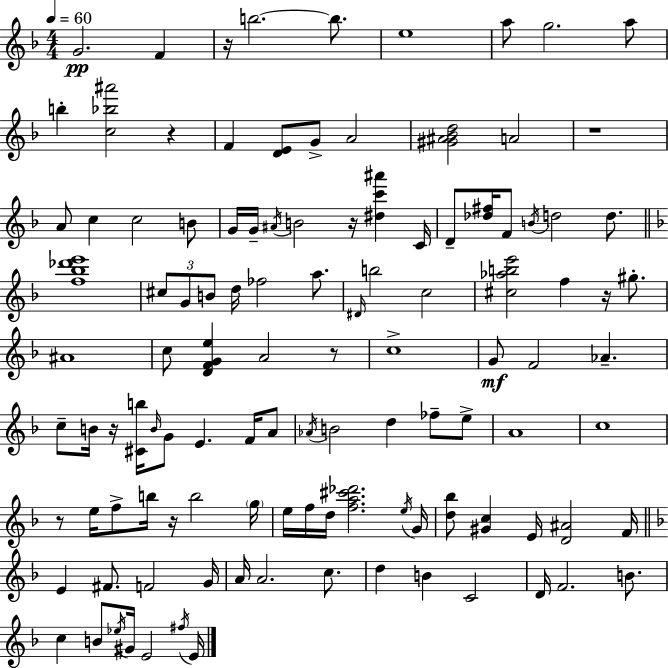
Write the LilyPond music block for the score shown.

{
  \clef treble
  \numericTimeSignature
  \time 4/4
  \key d \minor
  \tempo 4 = 60
  g'2.\pp f'4 | r16 b''2.~ b''8. | e''1 | a''8 g''2. a''8 | \break b''4-. <c'' bes'' ais'''>2 r4 | f'4 <d' e'>8 g'8-> a'2 | <gis' ais' bes' d''>2 a'2 | r1 | \break a'8 c''4 c''2 b'8 | g'16 g'16-- \acciaccatura { ais'16 } b'2 r16 <dis'' c''' ais'''>4 c'16 | d'8-- <des'' fis''>16 f'8 \acciaccatura { b'16 } d''2 d''8. | \bar "||" \break \key f \major <f'' bes'' des''' e'''>1 | \tuplet 3/2 { cis''8 g'8 b'8 } d''16 fes''2 a''8. | \grace { dis'16 } b''2 c''2 | <cis'' aes'' b'' e'''>2 f''4 r16 gis''8.-. | \break ais'1 | c''8 <d' f' g' e''>4 a'2 r8 | c''1-> | g'8\mf f'2 aes'4.-- | \break c''8-- b'16 r16 <cis' b''>16 \grace { b'16 } g'8 e'4. f'16 a'8 | \acciaccatura { aes'16 } b'2 d''4 fes''8-- e''8-> | a'1 | c''1 | \break r8 e''16 f''8-> b''16 r16 b''2 \parenthesize g''16 | e''16 f''16 d''16 <f'' a'' cis''' des'''>2. \acciaccatura { e''16 } g'16 | <d'' bes''>8 <gis' c''>4 e'16 <d' ais'>2 f'16 | \bar "||" \break \key f \major e'4 fis'8. f'2 g'16 | a'16 a'2. c''8. | d''4 b'4 c'2 | d'16 f'2. b'8. | \break c''4 b'8 \acciaccatura { ees''16 } gis'16 e'2 \acciaccatura { fis''16 } e'16 | \bar "|."
}